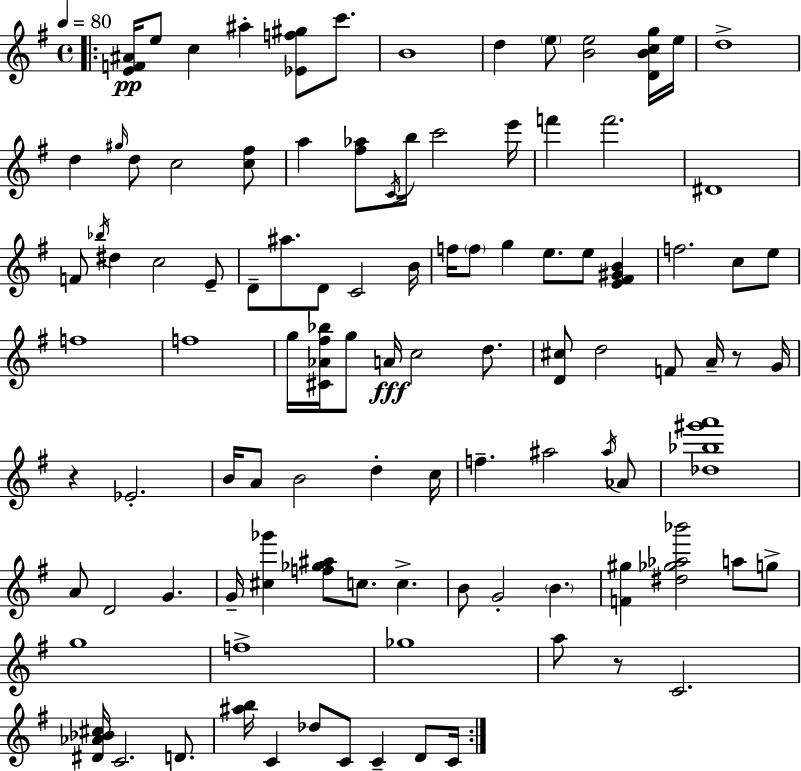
[E4,F4,A#4]/s E5/e C5/q A#5/q [Eb4,F5,G#5]/e C6/e. B4/w D5/q E5/e [B4,E5]/h [D4,B4,C5,G5]/s E5/s D5/w D5/q {G#5/s} D5/e C5/h [C5,F#5]/e A5/q [F#5,Ab5]/e {C4/s} B5/s C6/h E6/s F6/q F6/h. D#4/w F4/e {Bb5/s} D#5/q C5/h E4/e D4/e A#5/e. D4/e C4/h B4/s F5/s F5/e G5/q E5/e. E5/e [E4,F#4,G#4,B4]/q F5/h. C5/e E5/e F5/w F5/w G5/s [C#4,Ab4,F#5,Bb5]/s G5/e A4/s C5/h D5/e. [D4,C#5]/e D5/h F4/e A4/s R/e G4/s R/q Eb4/h. B4/s A4/e B4/h D5/q C5/s F5/q. A#5/h {A#5/s} Ab4/e [Db5,Bb5,G#6,A6]/w A4/e D4/h G4/q. G4/s [C#5,Gb6]/q [F5,Gb5,A#5]/e C5/e. C5/q. B4/e G4/h B4/q. [F4,G#5]/q [D#5,Gb5,Ab5,Bb6]/h A5/e G5/e G5/w F5/w Gb5/w A5/e R/e C4/h. [D#4,Ab4,Bb4,C#5]/s C4/h. D4/e. [A#5,B5]/s C4/q Db5/e C4/e C4/q D4/e C4/s